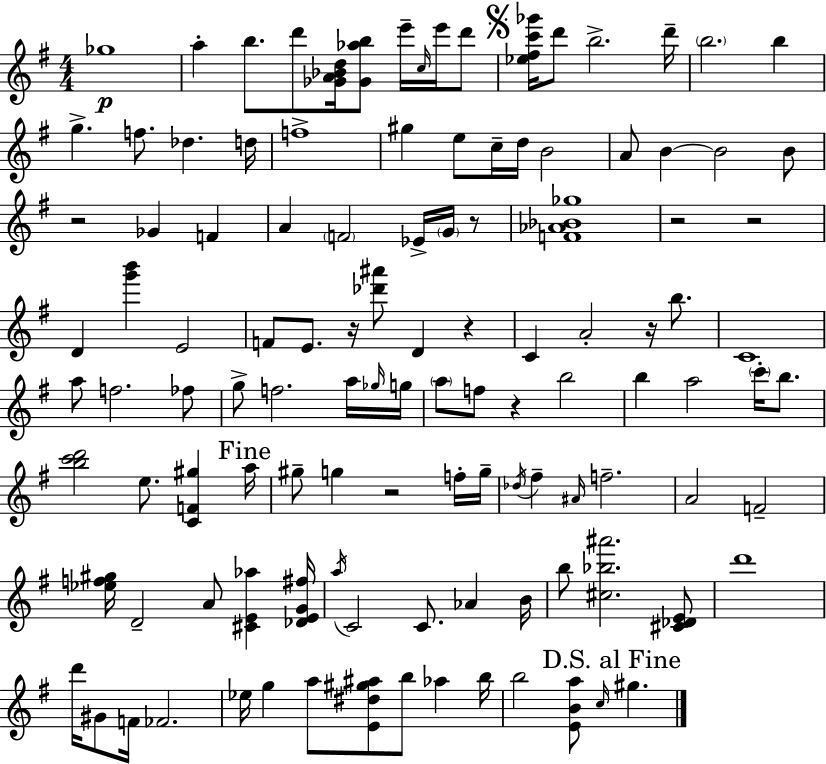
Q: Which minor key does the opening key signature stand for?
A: E minor